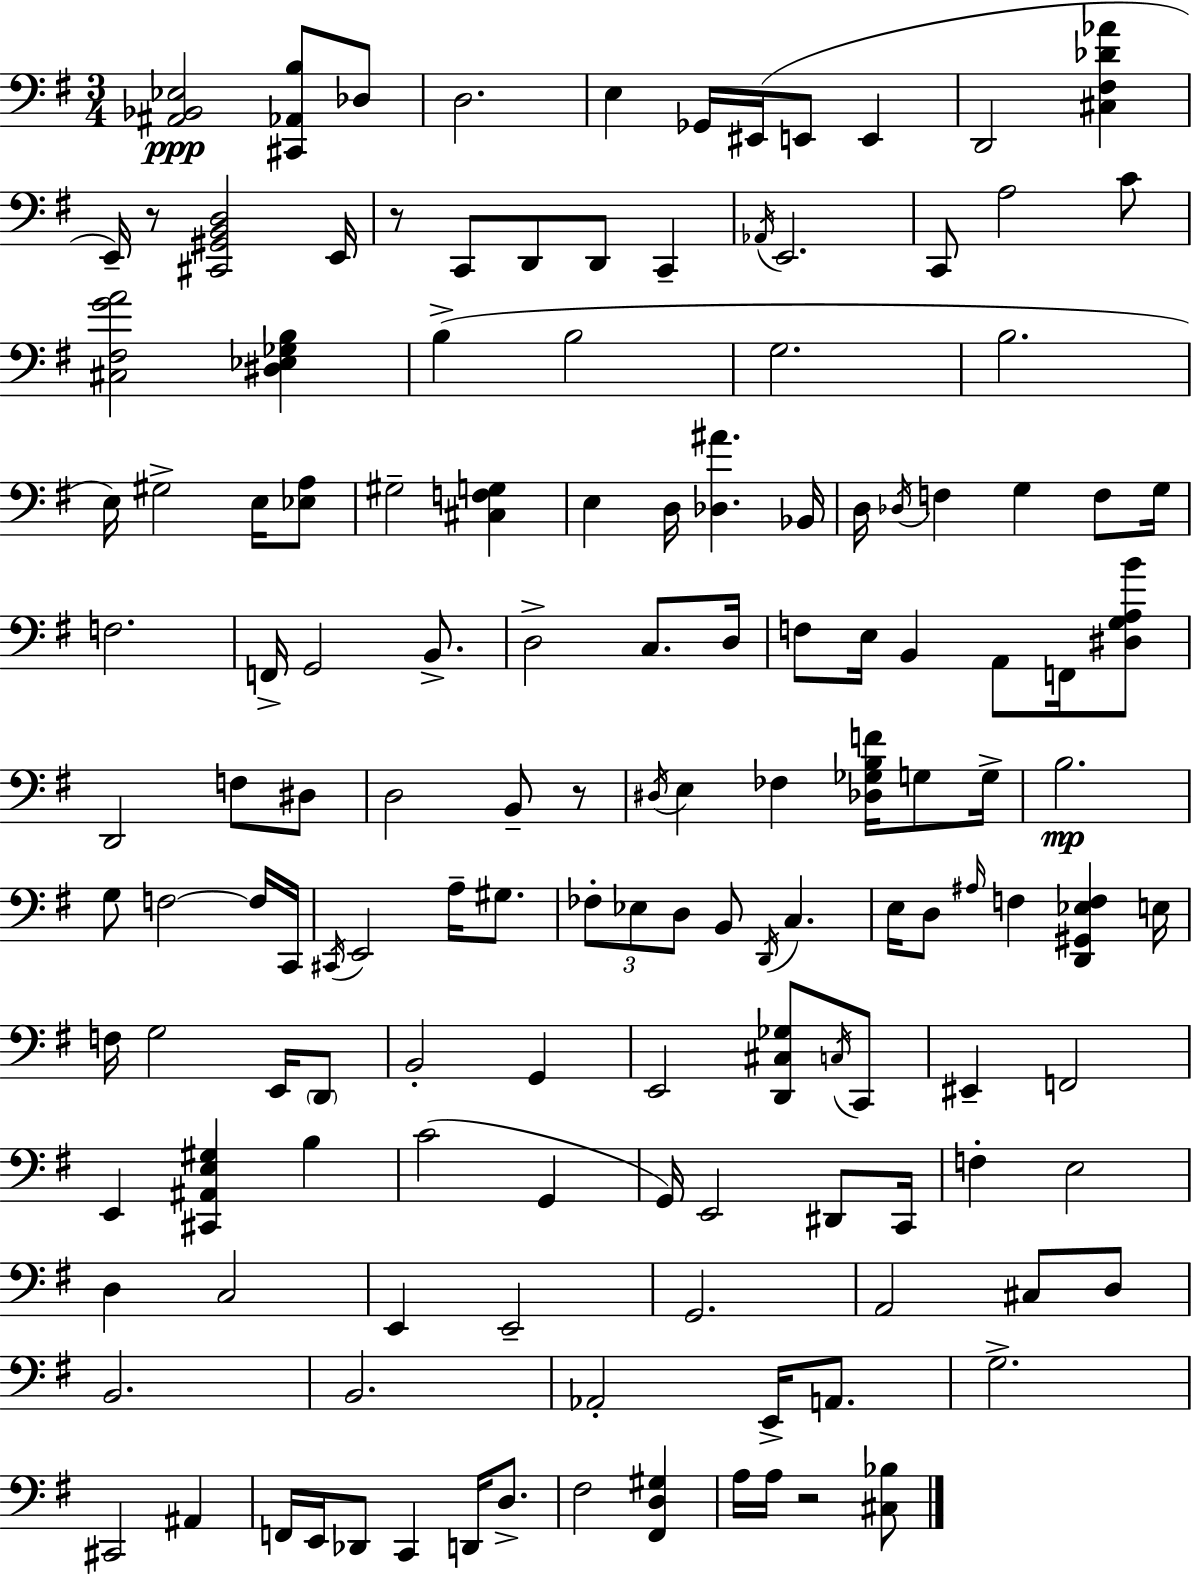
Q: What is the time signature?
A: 3/4